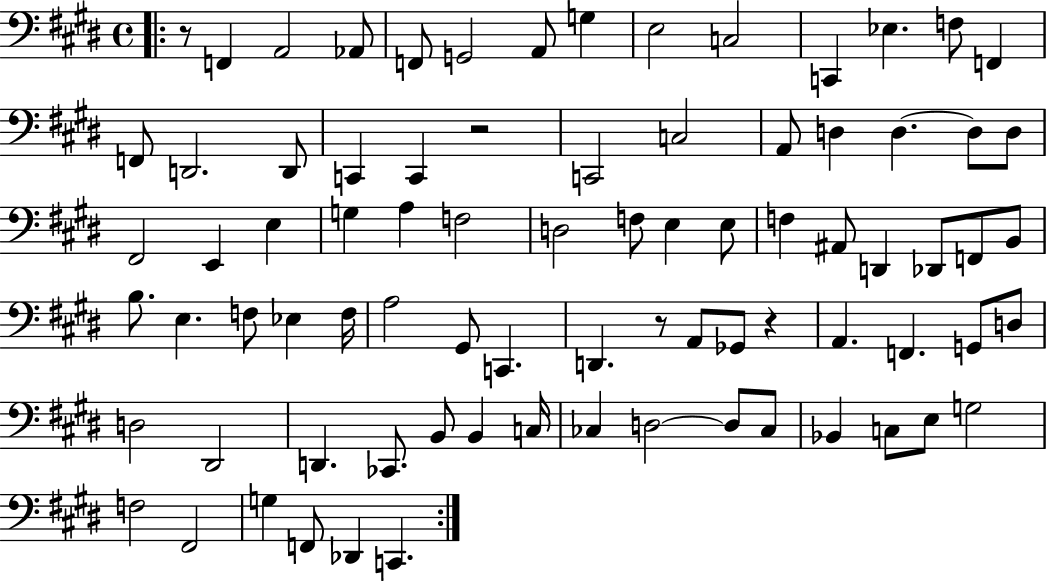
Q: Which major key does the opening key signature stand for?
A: E major